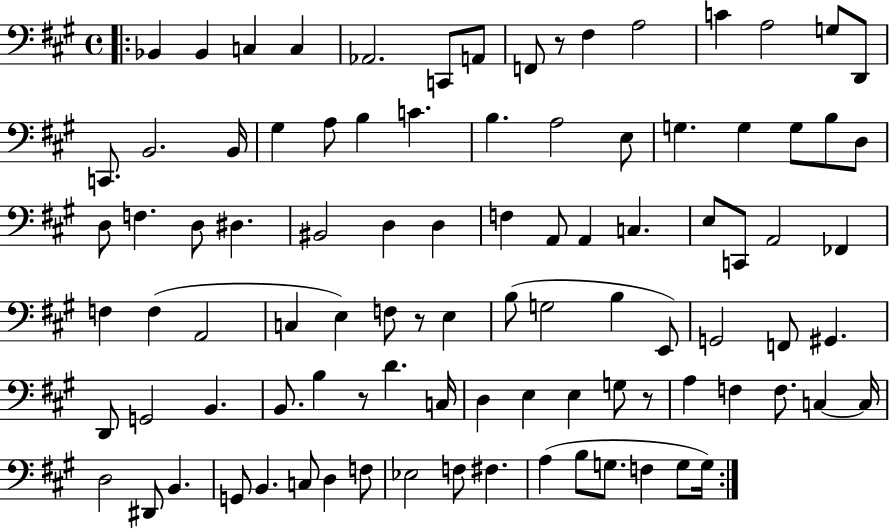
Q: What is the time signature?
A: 4/4